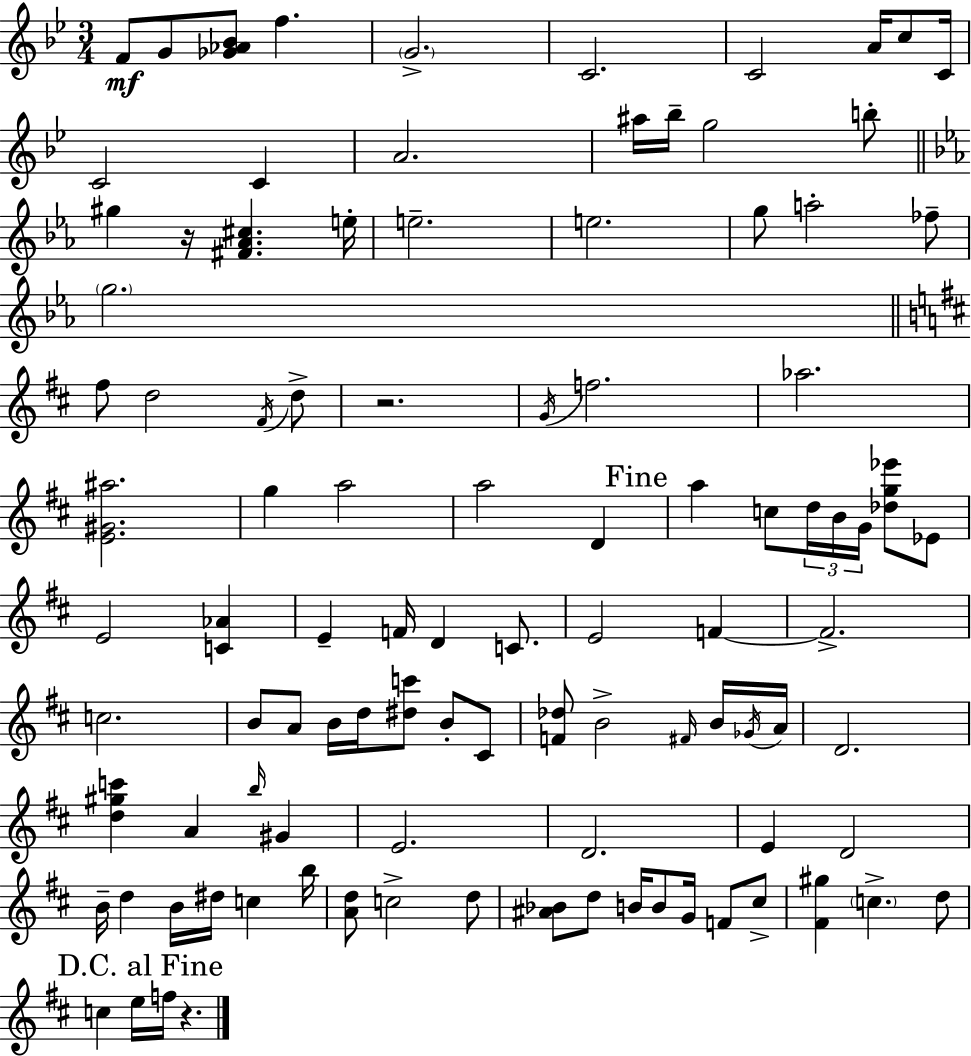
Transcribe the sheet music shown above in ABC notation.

X:1
T:
M:3/4
L:1/8
K:Gm
!mf!F G [_G_AB] f3 | !accent!G6 | C6 | C4 A/2 c C/2 |
C4 C2 | A6 | ^a/2 !tenuto!b/2 g4 .=b ||
K:Cm
^g2 z/2 [^FA^c]3 .=e/2 | !tenuto!=e6 | =e6 | g .=a4 !tenuto!_f |
g6 ||
K:Bm
f d4 {/F/2} !accent!d | z6 | {/G/2} =f6 | _a6 |
[E^G^a]6 | g2 a4 | a4 D2 "^Fine"| a2 =c (3d/2 B/2 G/2 [_dg_e'] _E |
E4 [=C_A]2 | !tenuto!E2 =F/2 D2 =C3/2 | E4 =F2- | !accent!=F6 |
=c6 | B A B/2 d/2 [^d=c'] .B ^C | [=F_d] !accent!B4 {^F/2} B/2 {/_G/2} A/2 | D6 |
[d^g=c']2 A2 {b/2} ^G2 | E6 | D6 | E2 D4 |
!tenuto!B/2 d2 B/2 ^d/2 =c2 b/2 | [Ad] !accent!=c4 d | [^A_B] d =B/2 =B G/2 =F !accent!c | [F^g]2 !accent!=c3 d |
=c2 e/2 =f/2 z3 "^D.C. al Fine"|]